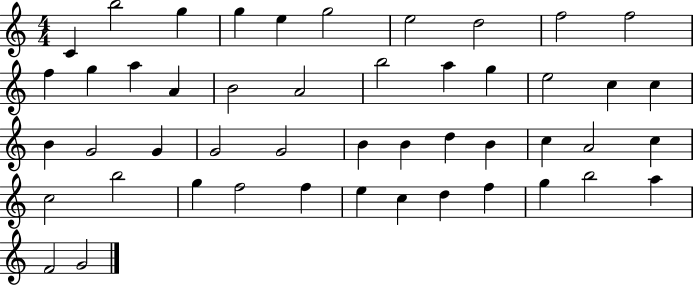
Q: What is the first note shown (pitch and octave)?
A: C4